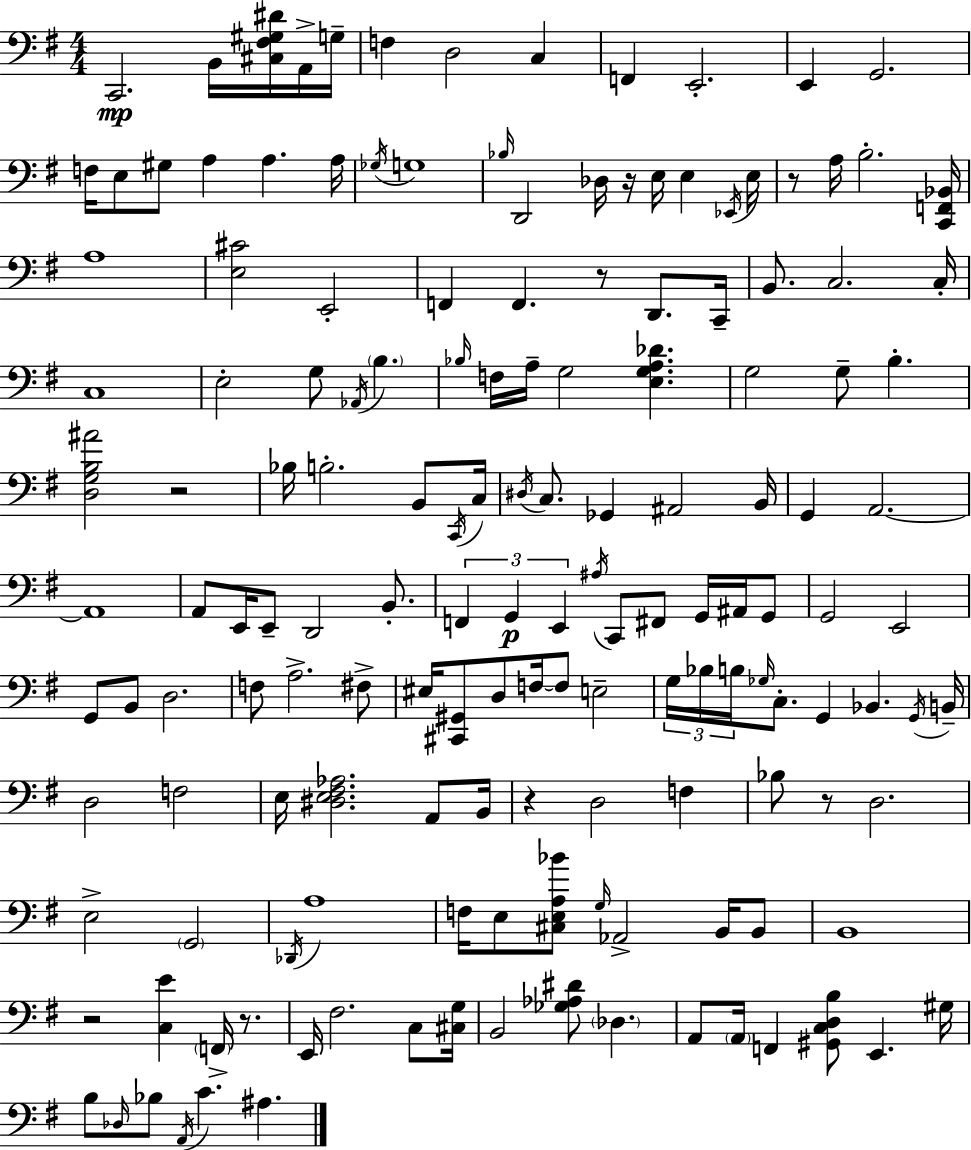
{
  \clef bass
  \numericTimeSignature
  \time 4/4
  \key g \major
  c,2.\mp b,16 <cis fis gis dis'>16 a,16-> g16-- | f4 d2 c4 | f,4 e,2.-. | e,4 g,2. | \break f16 e8 gis8 a4 a4. a16 | \acciaccatura { ges16 } g1 | \grace { bes16 } d,2 des16 r16 e16 e4 \acciaccatura { ees,16 } e16 | r8 a16 b2.-. <c, f, bes,>16 | \break a1 | <e cis'>2 e,2-. | f,4 f,4. r8 d,8. c,16-- | b,8. c2. c16-. | \break c1 | e2-. g8 \acciaccatura { aes,16 } \parenthesize b4. | \grace { bes16 } f16 a16-- g2 <e g a des'>4. | g2 g8-- b4.-. | \break <d g b ais'>2 r2 | bes16 b2.-. b,8 \acciaccatura { c,16 } c16 | \acciaccatura { dis16 } c8. ges,4 ais,2 b,16 | g,4 a,2.~ | \break a,1 | a,8 e,16 e,8-- d,2 b,8.-. | \tuplet 3/2 { f,4 g,4\p e,4 } \acciaccatura { ais16 } c,8 fis,8 g,16 ais,16 g,8 | g,2 e,2 | \break g,8 b,8 d2. | f8 a2.-> fis8-> | eis16 <cis, gis,>8 d8 f16~ f8 e2-- | \tuplet 3/2 { g16 bes16 b16 } \grace { ges16 } c8.-. g,4 bes,4. \acciaccatura { g,16 } b,16-- | \break d2 f2 | e16 <dis e fis aes>2. a,8 b,16 | r4 d2 f4 | bes8 r8 d2. | \break e2-> \parenthesize g,2 | \acciaccatura { des,16 } a1 | f16 e8 <cis e a bes'>8 \grace { g16 } aes,2-> b,16 b,8 | b,1 | \break r2 <c e'>4 \parenthesize f,16-> r8. | e,16 fis2. c8 <cis g>16 | b,2 <ges aes dis'>8 \parenthesize des4. | a,8 \parenthesize a,16 f,4 <gis, c d b>8 e,4. gis16 | \break b8 \grace { des16 } bes8 \acciaccatura { a,16 } c'4. ais4. | \bar "|."
}